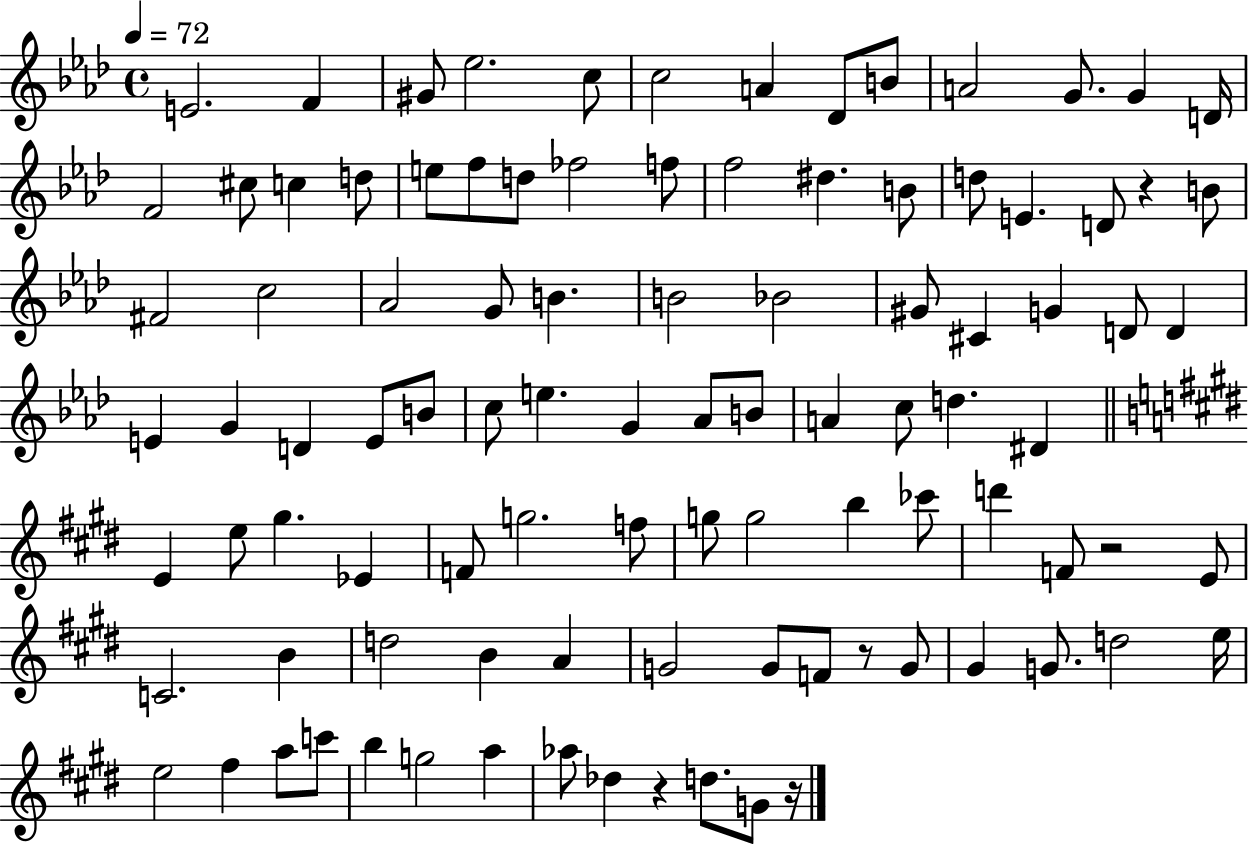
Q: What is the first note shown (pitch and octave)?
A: E4